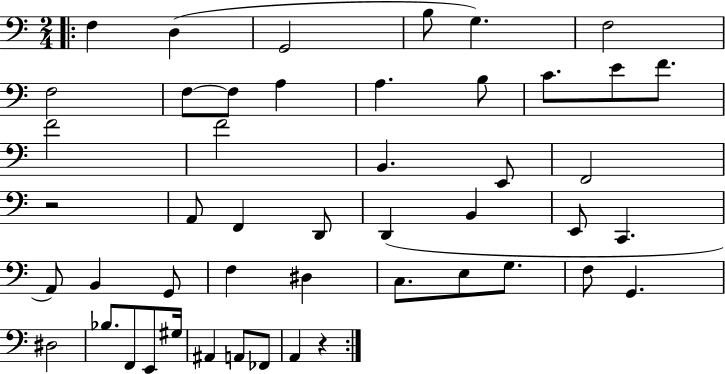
X:1
T:
M:2/4
L:1/8
K:C clef=bass
|: F,2 (D,2 | G,,4 | B, G,3) | F,4 |
F,4 | F,- F, A,2 | A,3 B, | C3/2 E F3/2 |
F4 | F4 | B,,3 E,, | F,,4 |
z4 | A,, F,,2 D,, | (D,,2 B,,2 | E,, C,,3 |
A,,) B,,2 G,, | F,2 ^D,2 | C,3/2 E, G,3/2 | F, G,,3 |
^D,4 | _B,3/2 F,, E,, ^G,/2 | ^A,,2 =A,, _F,, | A,,2 z2 :|